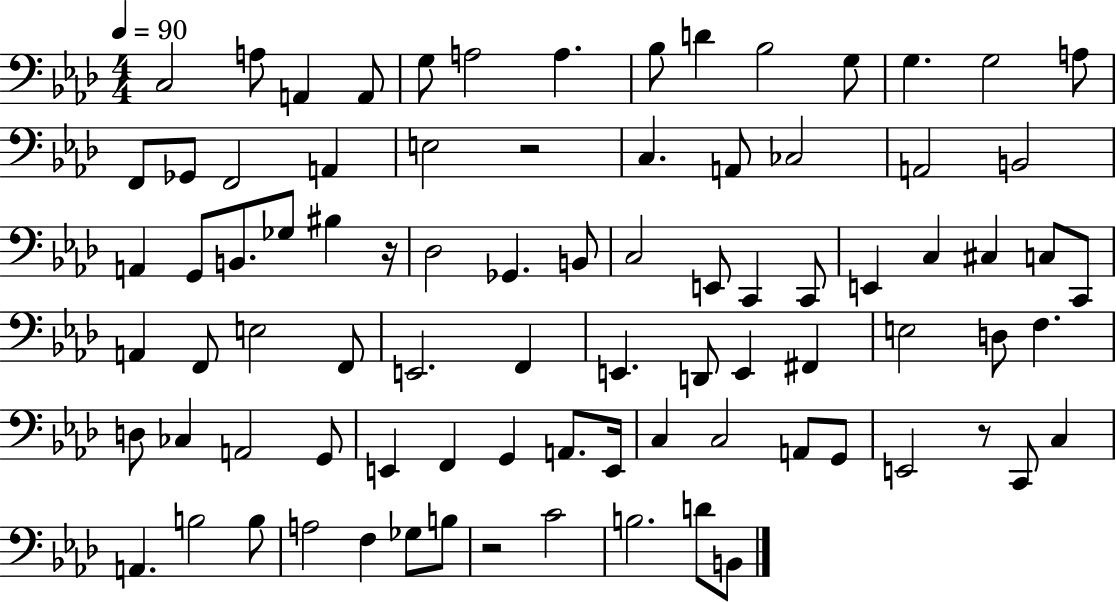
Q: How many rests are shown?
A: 4